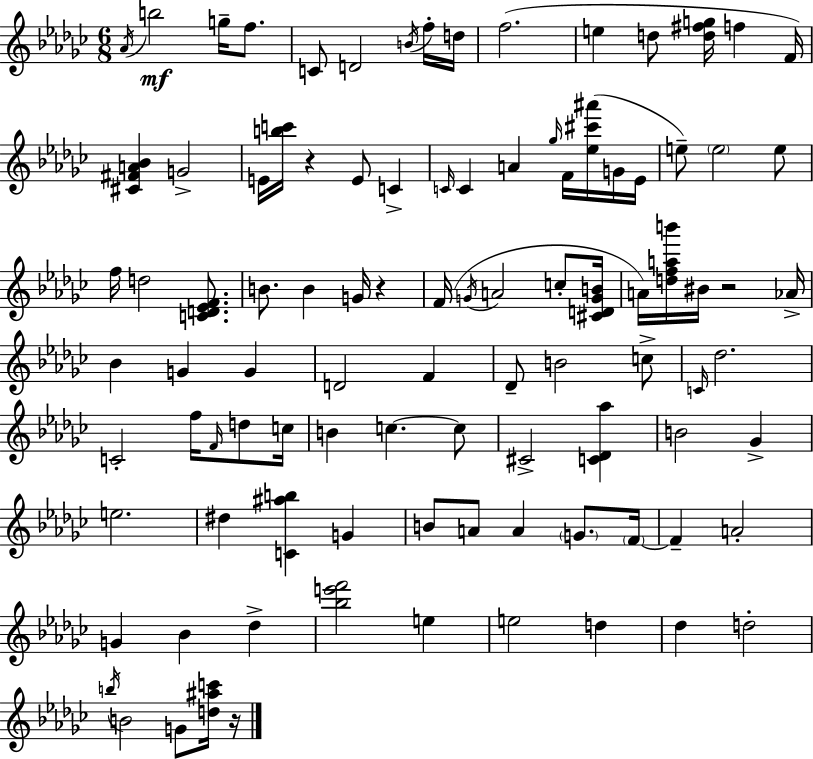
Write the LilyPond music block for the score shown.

{
  \clef treble
  \numericTimeSignature
  \time 6/8
  \key ees \minor
  \acciaccatura { aes'16 }\mf b''2 g''16-- f''8. | c'8 d'2 \acciaccatura { b'16 } f''16-. d''16 | f''2.( | e''4 d''8 <d'' fis'' g''>16 f''4 f'16) | \break <cis' fis' a' bes'>4 g'2-> | e'16 <b'' c'''>16 r4 e'8 c'4-> | \grace { c'16 } c'4 a'4 \grace { ges''16 } f'16 <ees'' cis''' ais'''>16( g'16 ees'16 | e''8--) \parenthesize e''2 e''8 | \break f''16 d''2 <c' d' ees' f'>8. | b'8. b'4 g'16 r4 | f'16( \acciaccatura { g'16 } a'2 c''8-. <cis' d' g' b'>16 | a'16) <d'' f'' a'' b'''>16 bis'16 r2 aes'16-> | \break bes'4 g'4 g'4 | d'2 f'4 | des'8-- b'2 c''8-> | \grace { c'16 } des''2. | \break c'2-. f''16 \grace { f'16 } d''8 c''16 | b'4 c''4.~ c''8 | cis'2-> <c' des' aes''>4 | b'2 ges'4-> | \break e''2. | dis''4 <c' ais'' b''>4 g'4 | b'8 a'8 a'4 \parenthesize g'8. \parenthesize f'16~ | f'4-- a'2-. | \break g'4 bes'4 des''4-> | <bes'' e''' f'''>2 e''4 | e''2 d''4 | des''4 d''2-. | \break \acciaccatura { b''16 } b'2 g'8 <d'' ais'' c'''>16 r16 | \bar "|."
}